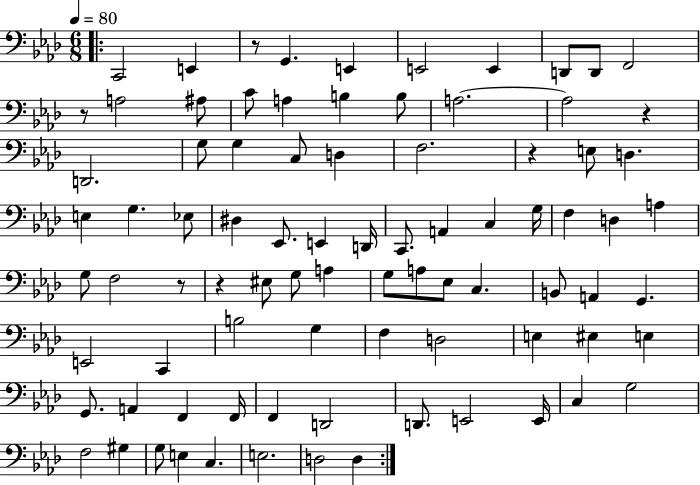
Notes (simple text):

C2/h E2/q R/e G2/q. E2/q E2/h E2/q D2/e D2/e F2/h R/e A3/h A#3/e C4/e A3/q B3/q B3/e A3/h. A3/h R/q D2/h. G3/e G3/q C3/e D3/q F3/h. R/q E3/e D3/q. E3/q G3/q. Eb3/e D#3/q Eb2/e. E2/q D2/s C2/e. A2/q C3/q G3/s F3/q D3/q A3/q G3/e F3/h R/e R/q E#3/e G3/e A3/q G3/e A3/e Eb3/e C3/q. B2/e A2/q G2/q. E2/h C2/q B3/h G3/q F3/q D3/h E3/q E#3/q E3/q G2/e. A2/q F2/q F2/s F2/q D2/h D2/e. E2/h E2/s C3/q G3/h F3/h G#3/q G3/e E3/q C3/q. E3/h. D3/h D3/q